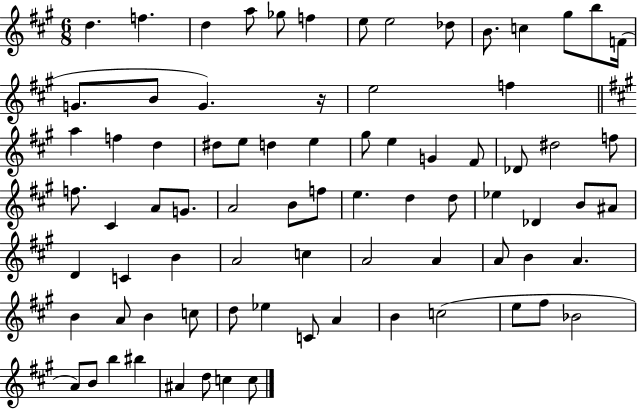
X:1
T:
M:6/8
L:1/8
K:A
d3 =f3 | d2 a _g =f2 | e e4 _d | B3/2 =c2 g b (=F/2 |
=G3/2 B =G3) z/2 | e4 =f2 ||
K:A
a2 =f2 d2 | ^d e =d2 e2 | g e2 =G2 F | _D ^d4 =f |
=f3/2 C2 A =G3/2 | A4 B =f | e3 d2 d | _e2 _D2 B ^A |
D2 =C2 B2 | A4 =c2 | A4 A2 | A B2 A3 |
B2 A B2 =c | d _e2 =C A2 | B2 (=c4 | e f _B4 |
A) B b2 ^b2 | ^A2 d =c2 =c |]